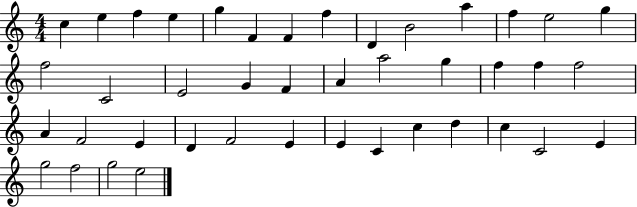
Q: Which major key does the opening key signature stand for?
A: C major